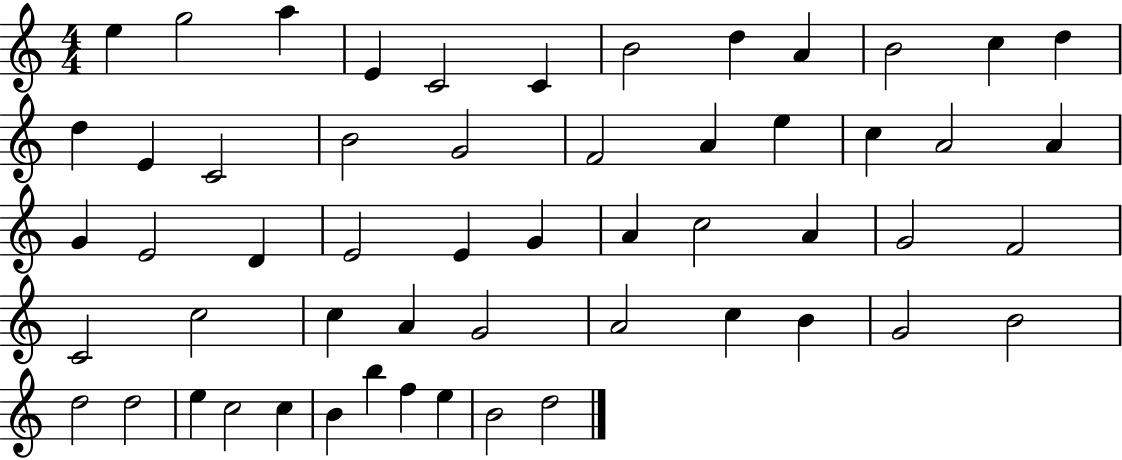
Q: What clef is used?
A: treble